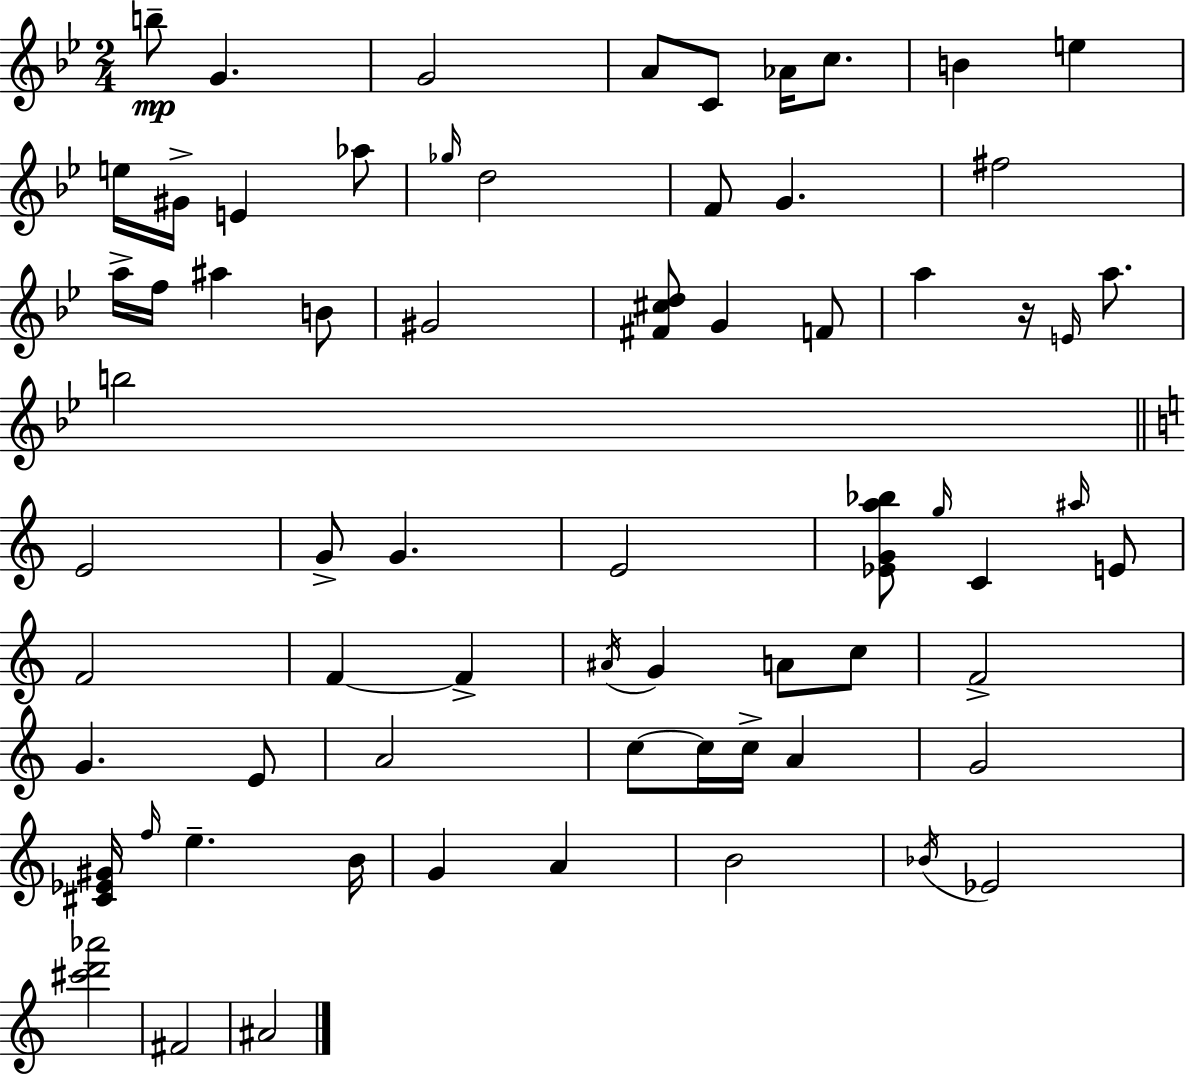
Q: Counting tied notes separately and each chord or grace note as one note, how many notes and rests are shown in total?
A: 68